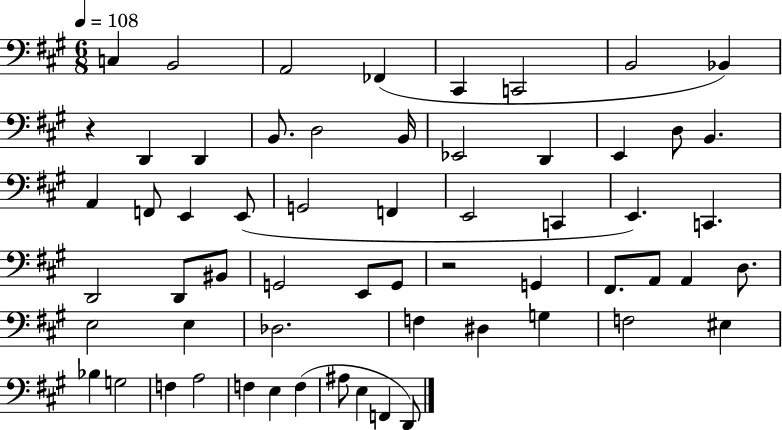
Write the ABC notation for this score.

X:1
T:
M:6/8
L:1/8
Q:1/4=108
K:A clef=bass
=C,2 B,,4 | A,,4 (_F,,2 | C,,2 =C,,4 | B,,4 _B,,2) |
z2 D,,2 D,,2 | B,,3/2 D,4 B,,/2 | _E,,4 D,,2 | E,,2 D, B,,3 |
A,,2 =F,, E,,2 (E,, | =G,,4 =F,,2 | E,,4 =C,,2 | E,,3) =C,,3 |
D,,4 D,, ^B,, | =G,,4 E,, =G,, | z4 =G,,2 | F,,3/2 A,, A,,2 D,3/2 |
E,4 E,2 | _D,6 | =F,2 ^D,2 =G,2 | =F,4 ^E,2 |
_B,2 =G,4 | =F,2 A,4 | =F,2 E,2 (=F,2 | ^A, E,2 =F,,2 D,,) |]